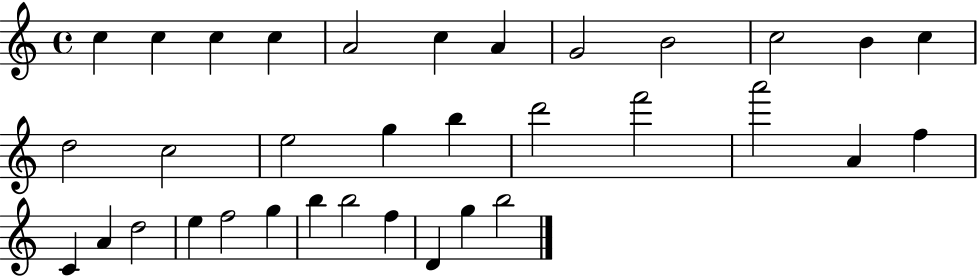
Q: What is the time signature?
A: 4/4